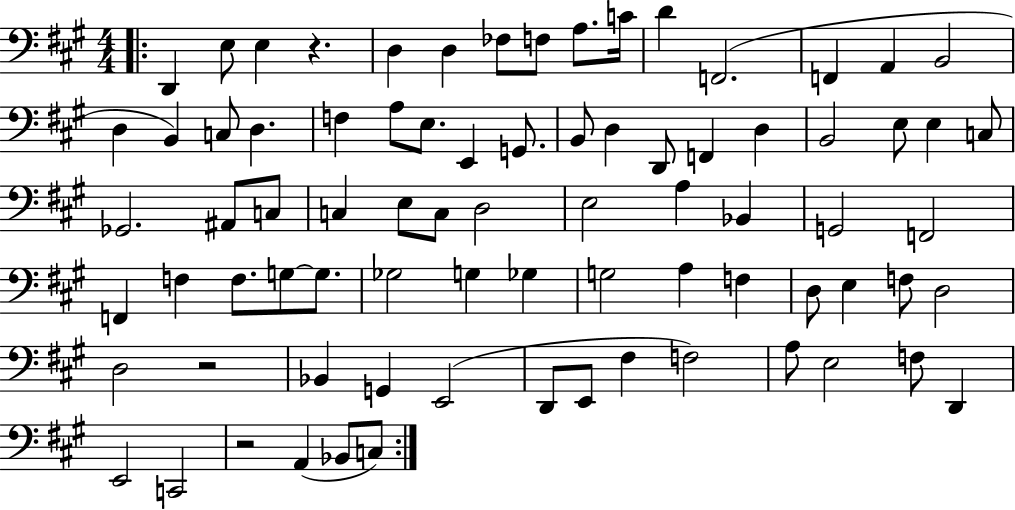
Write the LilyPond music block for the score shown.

{
  \clef bass
  \numericTimeSignature
  \time 4/4
  \key a \major
  \repeat volta 2 { \bar ".|:" d,4 e8 e4 r4. | d4 d4 fes8 f8 a8. c'16 | d'4 f,2.( | f,4 a,4 b,2 | \break d4 b,4) c8 d4. | f4 a8 e8. e,4 g,8. | b,8 d4 d,8 f,4 d4 | b,2 e8 e4 c8 | \break ges,2. ais,8 c8 | c4 e8 c8 d2 | e2 a4 bes,4 | g,2 f,2 | \break f,4 f4 f8. g8~ g8. | ges2 g4 ges4 | g2 a4 f4 | d8 e4 f8 d2 | \break d2 r2 | bes,4 g,4 e,2( | d,8 e,8 fis4 f2) | a8 e2 f8 d,4 | \break e,2 c,2 | r2 a,4( bes,8 c8) | }
}